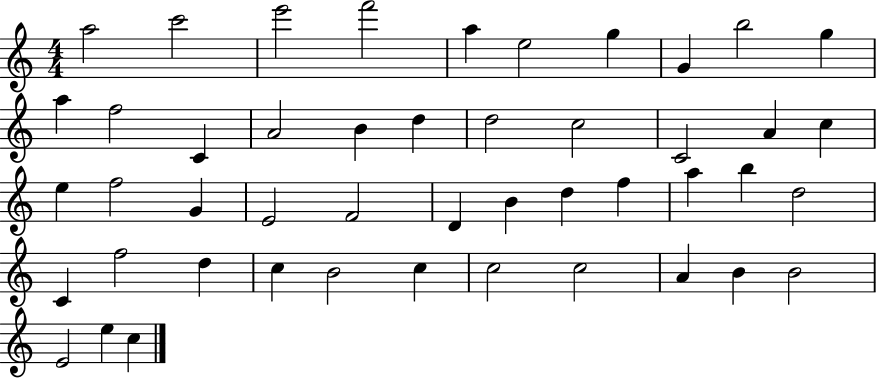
X:1
T:
M:4/4
L:1/8
K:C
a4 c'4 | e'4 f'4 | a2 e4 g2 | G2 b4 g2 |
a2 f4 C2 | A4 B2 d2 | d4 c4 | C4 A2 c2 |
e2 f4 G2 | E4 F4 | D2 B2 d2 f2 | a2 b2 d4 |
C2 f4 d2 | c2 B4 c2 | c4 c4 | A2 B2 B4 |
E4 e2 c2 |]